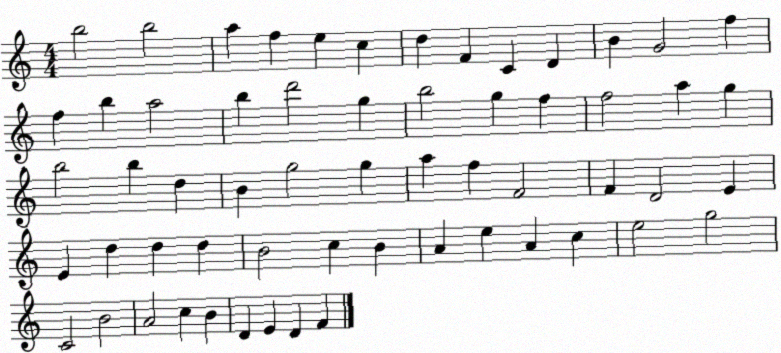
X:1
T:
M:4/4
L:1/8
K:C
b4 b4 | a2 f2 e2 c2 | d2 F2 C2 D2 | B2 G4 f2 |
f2 b2 a4 | b2 d'4 g2 | b4 g2 f2 | f4 a2 g2 |
b4 b2 d2 | B2 g4 g2 | a2 f2 F4 | F2 D4 E2 |
E2 d2 d2 d2 | B4 c2 B2 | A2 e2 A2 c2 | e4 g4 |
C4 B4 | A4 c2 B2 | D2 E2 D2 F2 |]